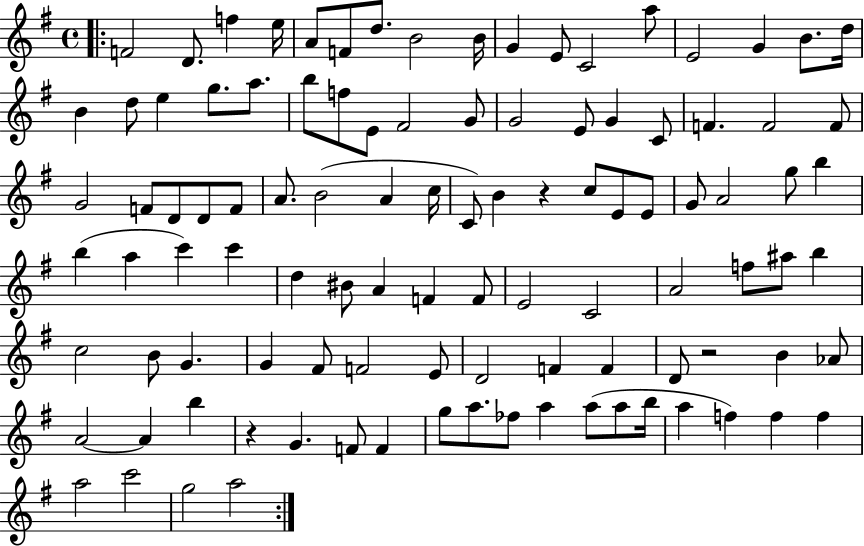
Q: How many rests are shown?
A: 3